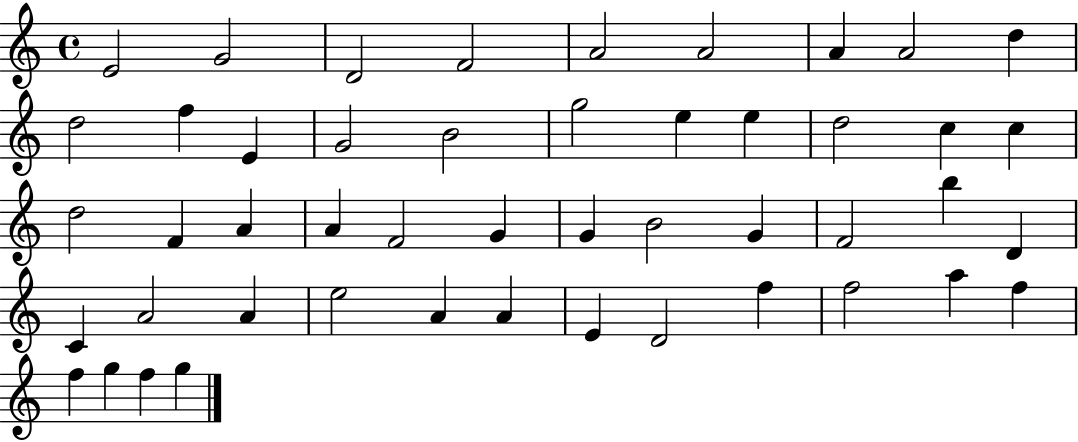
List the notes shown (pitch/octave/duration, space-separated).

E4/h G4/h D4/h F4/h A4/h A4/h A4/q A4/h D5/q D5/h F5/q E4/q G4/h B4/h G5/h E5/q E5/q D5/h C5/q C5/q D5/h F4/q A4/q A4/q F4/h G4/q G4/q B4/h G4/q F4/h B5/q D4/q C4/q A4/h A4/q E5/h A4/q A4/q E4/q D4/h F5/q F5/h A5/q F5/q F5/q G5/q F5/q G5/q